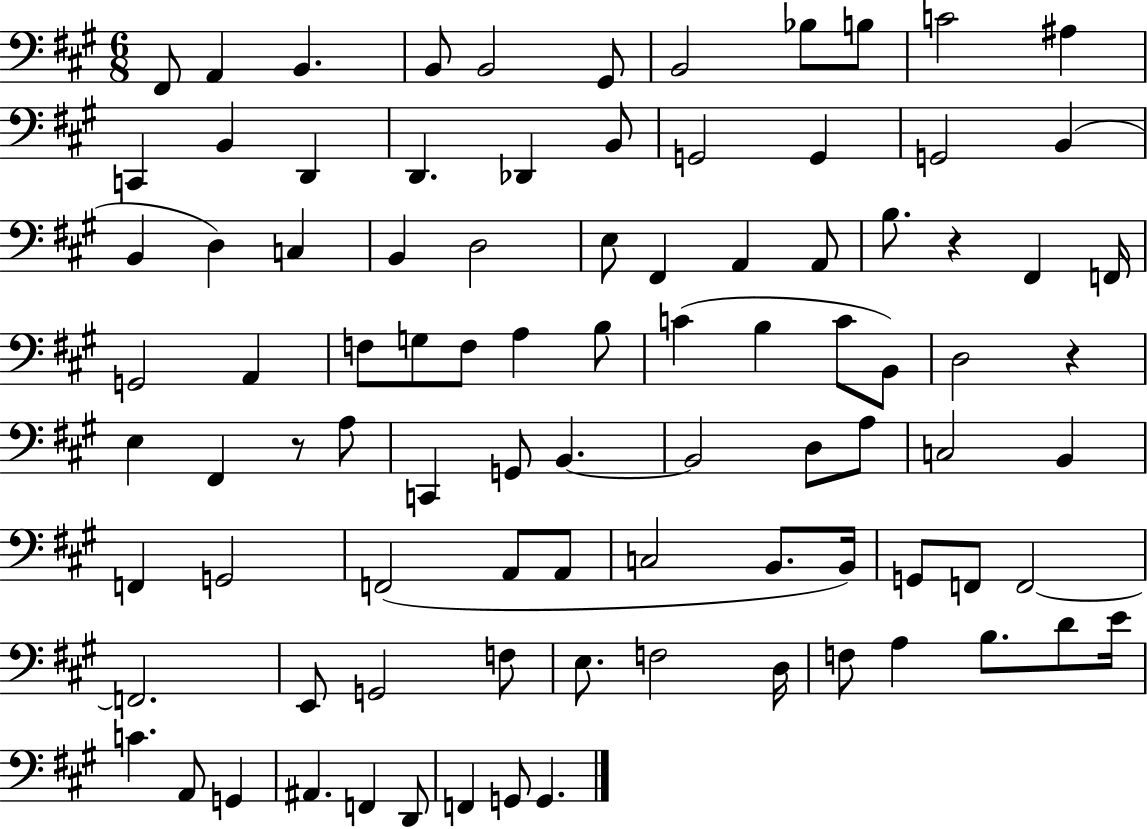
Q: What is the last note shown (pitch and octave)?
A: G2